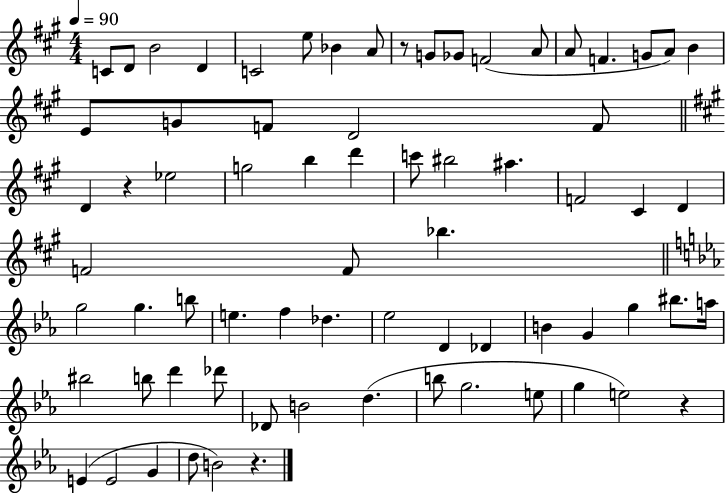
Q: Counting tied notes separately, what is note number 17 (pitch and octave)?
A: B4